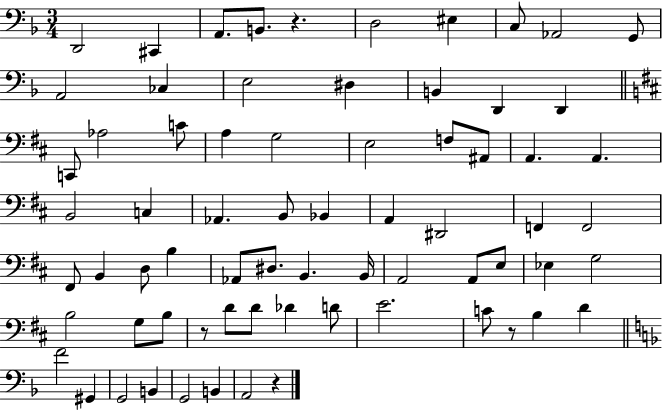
D2/h C#2/q A2/e. B2/e. R/q. D3/h E#3/q C3/e Ab2/h G2/e A2/h Cb3/q E3/h D#3/q B2/q D2/q D2/q C2/e Ab3/h C4/e A3/q G3/h E3/h F3/e A#2/e A2/q. A2/q. B2/h C3/q Ab2/q. B2/e Bb2/q A2/q D#2/h F2/q F2/h F#2/e B2/q D3/e B3/q Ab2/e D#3/e. B2/q. B2/s A2/h A2/e E3/e Eb3/q G3/h B3/h G3/e B3/e R/e D4/e D4/e Db4/q D4/e E4/h. C4/e R/e B3/q D4/q F4/h G#2/q G2/h B2/q G2/h B2/q A2/h R/q